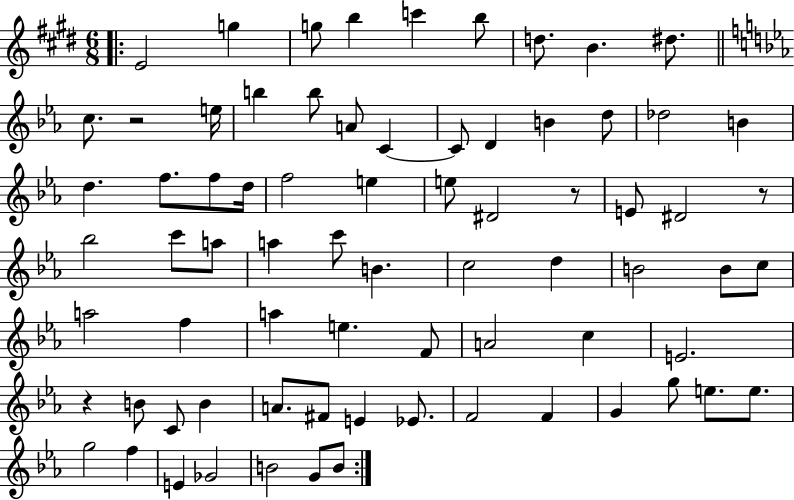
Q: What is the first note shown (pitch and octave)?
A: E4